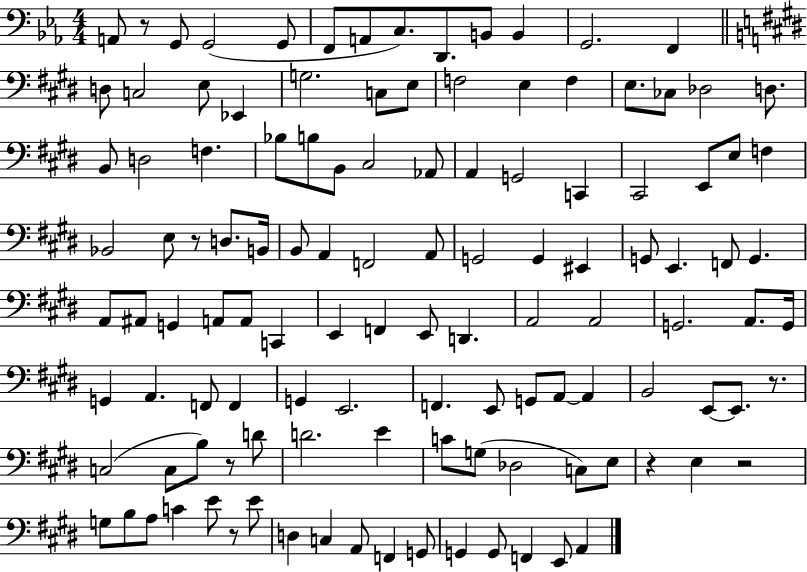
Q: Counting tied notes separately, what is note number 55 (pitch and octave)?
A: F2